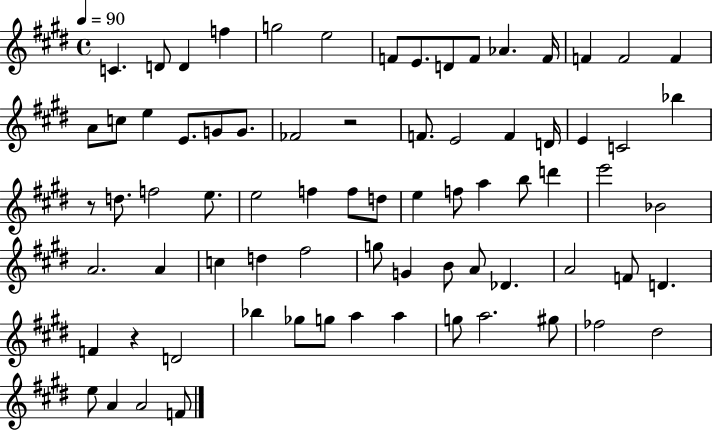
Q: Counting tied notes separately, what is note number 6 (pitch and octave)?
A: E5